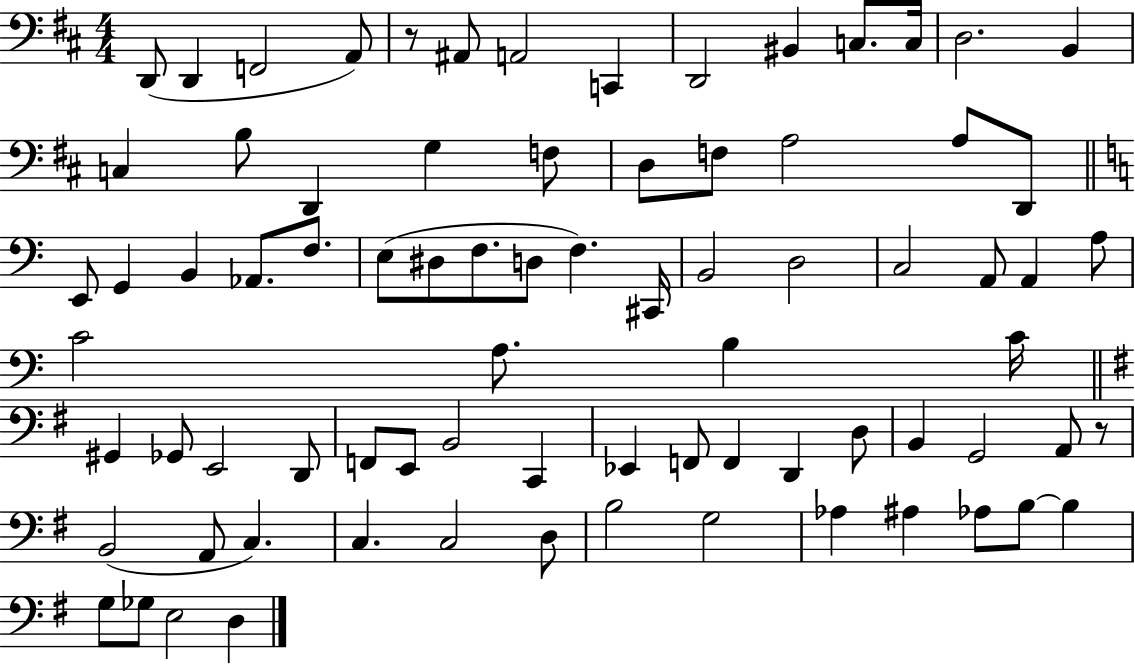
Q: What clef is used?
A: bass